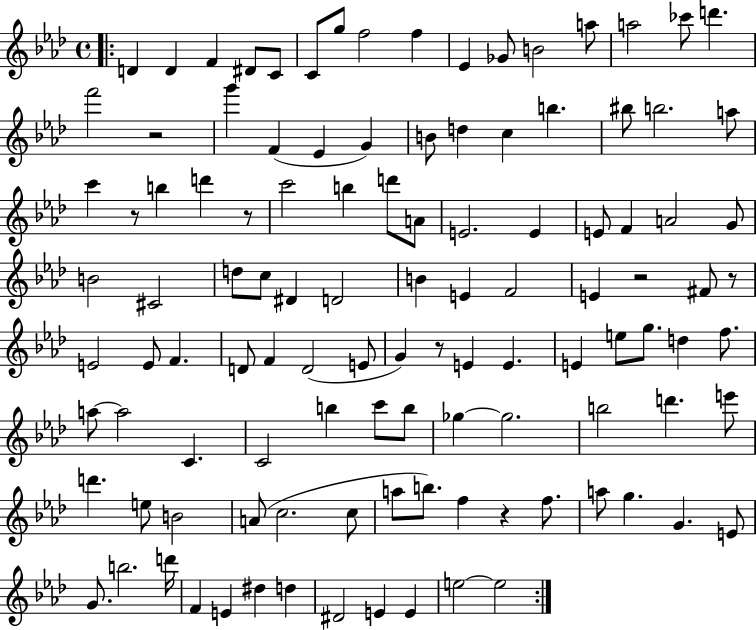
X:1
T:
M:C
L:1/8
K:Ab
|: =D2 =D2 F2 ^D C | C g f4 f2 | E2 _G =B4 =a | =a4 _c' =d'3 |
f'4 z4 | g'2 (F2 E2 G2) | =B =d2 c2 =b3 | ^b =b6 =a |
c'2 z =b2 =d'2 z | c'4 =b2 =d' =A | =E6 =E2 | =E F2 =A4 G |
=B4 ^C4 | =d c ^D2 =D4 | =B2 =E2 F4 | =E2 z4 ^F z |
=E4 =E F3 | =D F2 (=D4 =E | G2) z =E2 =E3 | =E2 =e g3/2 =d2 f3/2 |
=a- =a4 C3 | C4 =b2 c' =b | _g2- _g6 | =b4 =d'3 =e' |
=d'3 =e =B4 | (=A c6 c | =a =b3/2) f2 z2 f3/2 | =a g3 G3 =E |
G3/2 =b6 =d'/2 | F2 =E2 ^d2 =d2 | ^D4 =E2 =E2 | =e4- =e4 :|